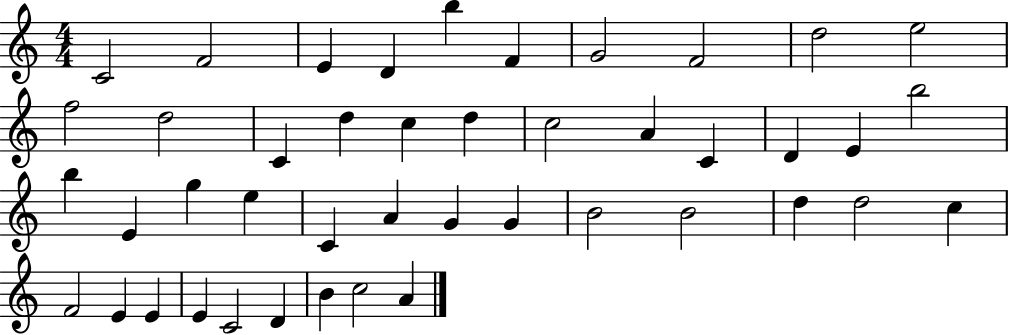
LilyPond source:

{
  \clef treble
  \numericTimeSignature
  \time 4/4
  \key c \major
  c'2 f'2 | e'4 d'4 b''4 f'4 | g'2 f'2 | d''2 e''2 | \break f''2 d''2 | c'4 d''4 c''4 d''4 | c''2 a'4 c'4 | d'4 e'4 b''2 | \break b''4 e'4 g''4 e''4 | c'4 a'4 g'4 g'4 | b'2 b'2 | d''4 d''2 c''4 | \break f'2 e'4 e'4 | e'4 c'2 d'4 | b'4 c''2 a'4 | \bar "|."
}